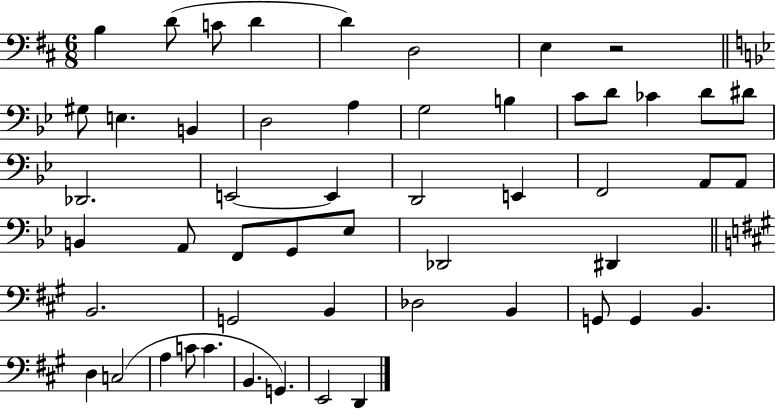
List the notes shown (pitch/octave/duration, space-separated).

B3/q D4/e C4/e D4/q D4/q D3/h E3/q R/h G#3/e E3/q. B2/q D3/h A3/q G3/h B3/q C4/e D4/e Cb4/q D4/e D#4/e Db2/h. E2/h E2/q D2/h E2/q F2/h A2/e A2/e B2/q A2/e F2/e G2/e Eb3/e Db2/h D#2/q B2/h. G2/h B2/q Db3/h B2/q G2/e G2/q B2/q. D3/q C3/h A3/q C4/e C4/q. B2/q. G2/q. E2/h D2/q